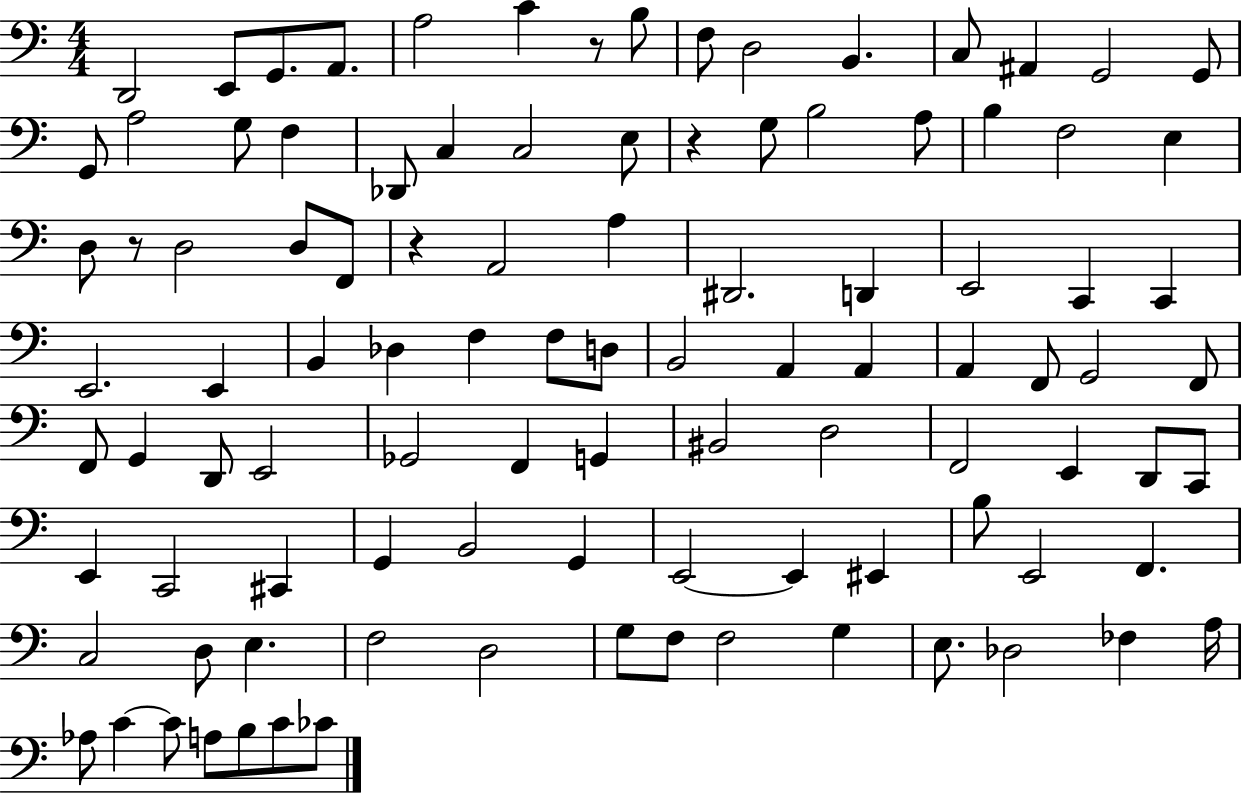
X:1
T:
M:4/4
L:1/8
K:C clef=bass
D,,4 E,, G,,3/2 A,,3/2 | A,4 C2 z B, | F, D,4 B,,3 | C, ^A,,2 G,,4 G,, |
G,, A,4 G, F,2 | _D,, C,2 C,4 E, | z2 G, B,4 A, | B,2 F,4 E,2 |
D, z D,4 D, F,, | z2 A,,4 A,2 | ^D,,6 =D,,2 | E,,4 C,,2 C,,2 |
E,,6 E,,2 | B,,2 _D,2 F,2 F, =D, | B,,4 A,,2 A,,2 | A,,2 F,, G,,4 F,, |
F,, G,,2 D,, E,,4 | _G,,4 F,,2 =G,,2 | ^B,,4 D,4 | F,,4 E,,2 D,, C,, |
E,,2 C,,4 ^C,,2 | G,,2 B,,4 G,,2 | E,,4- E,,2 ^E,,2 | B, E,,4 F,,3 |
C,4 D, E,3 | F,4 D,4 | G, F, F,4 G,2 | E,3/2 _D,4 _F,2 A,/2 |
_A, C2- C =A, B, C _C |]